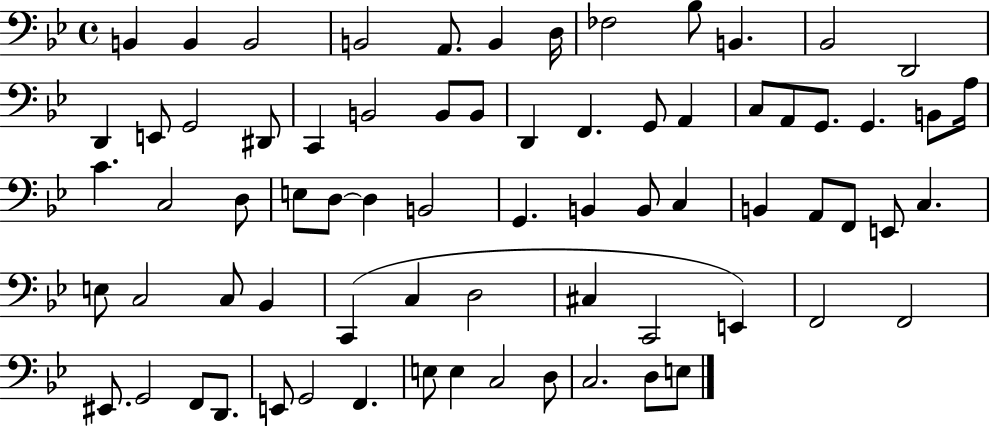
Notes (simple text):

B2/q B2/q B2/h B2/h A2/e. B2/q D3/s Fb3/h Bb3/e B2/q. Bb2/h D2/h D2/q E2/e G2/h D#2/e C2/q B2/h B2/e B2/e D2/q F2/q. G2/e A2/q C3/e A2/e G2/e. G2/q. B2/e A3/s C4/q. C3/h D3/e E3/e D3/e D3/q B2/h G2/q. B2/q B2/e C3/q B2/q A2/e F2/e E2/e C3/q. E3/e C3/h C3/e Bb2/q C2/q C3/q D3/h C#3/q C2/h E2/q F2/h F2/h E#2/e. G2/h F2/e D2/e. E2/e G2/h F2/q. E3/e E3/q C3/h D3/e C3/h. D3/e E3/e